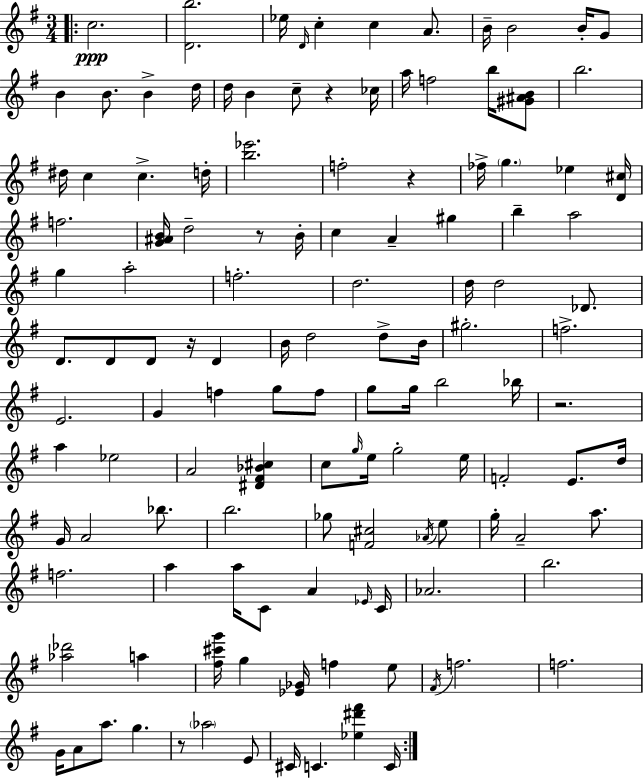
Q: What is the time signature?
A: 3/4